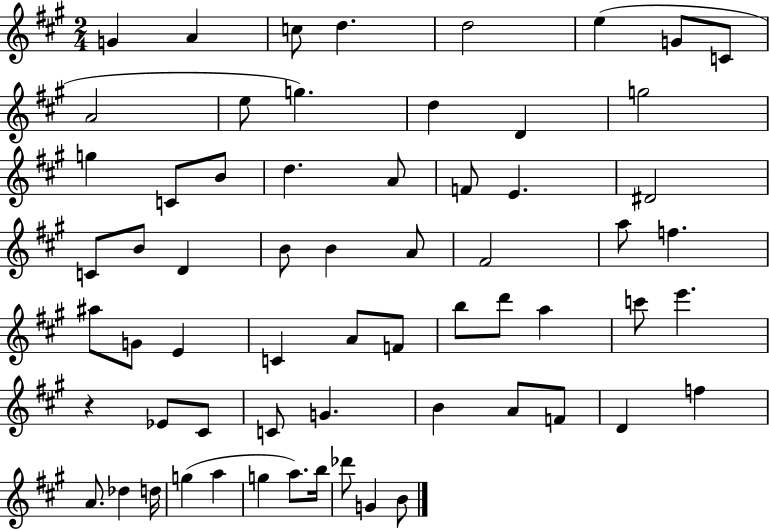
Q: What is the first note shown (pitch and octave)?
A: G4